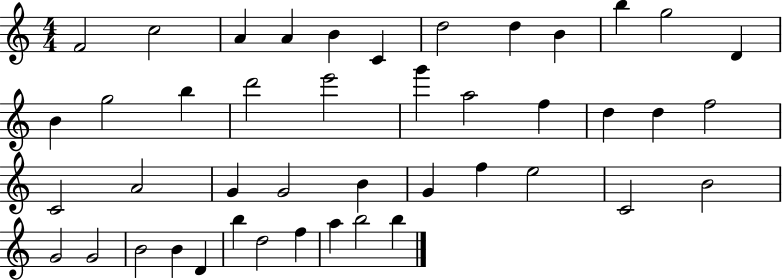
F4/h C5/h A4/q A4/q B4/q C4/q D5/h D5/q B4/q B5/q G5/h D4/q B4/q G5/h B5/q D6/h E6/h G6/q A5/h F5/q D5/q D5/q F5/h C4/h A4/h G4/q G4/h B4/q G4/q F5/q E5/h C4/h B4/h G4/h G4/h B4/h B4/q D4/q B5/q D5/h F5/q A5/q B5/h B5/q